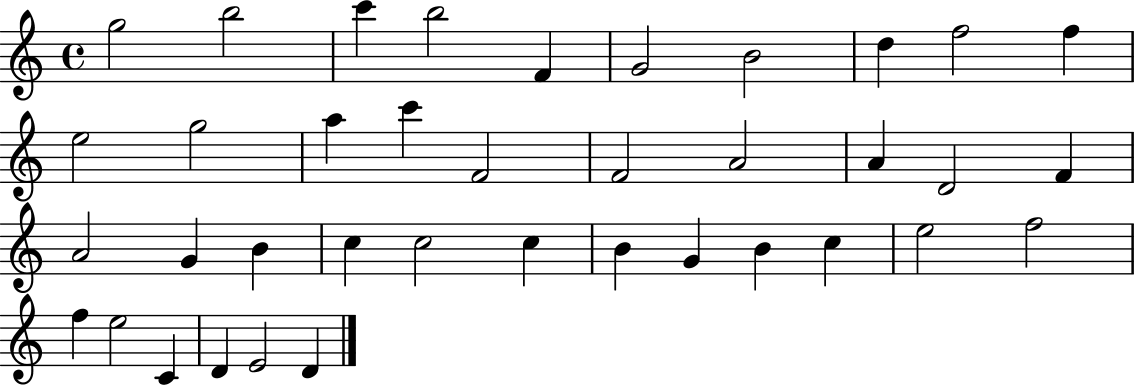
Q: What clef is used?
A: treble